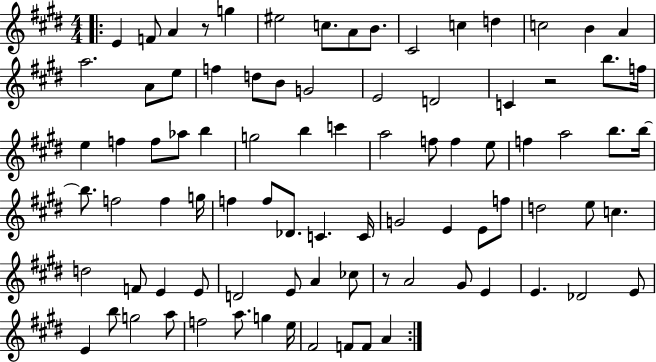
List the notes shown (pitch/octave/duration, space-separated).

E4/q F4/e A4/q R/e G5/q E#5/h C5/e. A4/e B4/e. C#4/h C5/q D5/q C5/h B4/q A4/q A5/h. A4/e E5/e F5/q D5/e B4/e G4/h E4/h D4/h C4/q R/h B5/e. F5/s E5/q F5/q F5/e Ab5/e B5/q G5/h B5/q C6/q A5/h F5/e F5/q E5/e F5/q A5/h B5/e. B5/s B5/e. F5/h F5/q G5/s F5/q F5/e Db4/e. C4/q. C4/s G4/h E4/q E4/e F5/e D5/h E5/e C5/q. D5/h F4/e E4/q E4/e D4/h E4/e A4/q Cb5/e R/e A4/h G#4/e E4/q E4/q. Db4/h E4/e E4/q B5/e G5/h A5/e F5/h A5/e. G5/q E5/s F#4/h F4/e F4/e A4/q